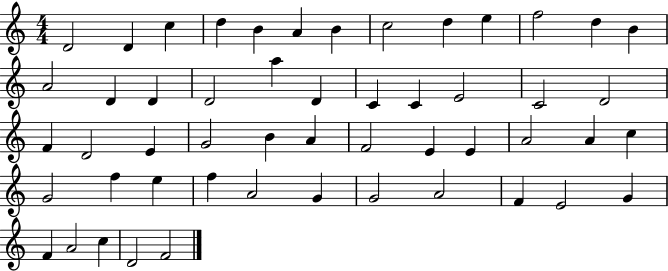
X:1
T:
M:4/4
L:1/8
K:C
D4 D2 c2 | d2 B2 A2 B2 | c4 d2 e2 | f4 d2 B2 |
A4 D2 D2 | D4 a2 D2 | C2 C2 E4 | C4 D4 |
F2 D4 E2 | G4 B2 A2 | F4 E2 E2 | A4 A2 c2 |
G4 f2 e2 | f2 A4 G2 | G4 A4 | F2 E4 G2 |
F2 A4 c2 | D4 F4 |]